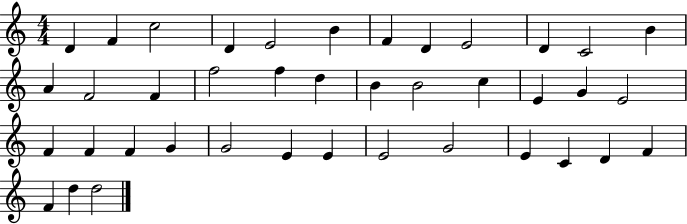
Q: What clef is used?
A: treble